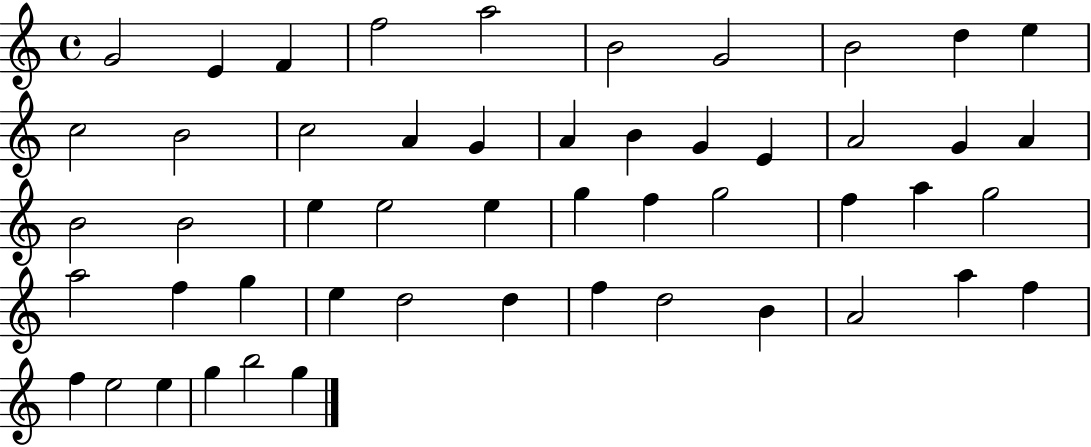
X:1
T:
M:C
L:1/8
K:C
G4 E2 F2 | f4 a4 | B4 G4 | B4 d2 e2 |
c4 B4 | c4 A2 G2 | A2 B2 G2 E2 | A4 G2 A2 |
B4 B4 | e2 e4 e2 | g2 f2 g4 | f2 a2 g4 |
a4 f2 g2 | e2 d4 d2 | f2 d4 B2 | A4 a2 f2 |
f2 e4 e2 | g2 b4 g2 |]